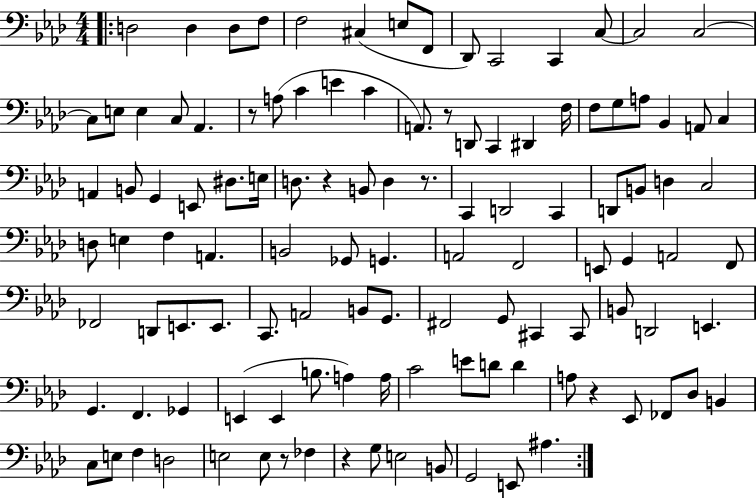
{
  \clef bass
  \numericTimeSignature
  \time 4/4
  \key aes \major
  \repeat volta 2 { \bar ".|:" d2 d4 d8 f8 | f2 cis4( e8 f,8 | des,8) c,2 c,4 c8~ | c2 c2~ | \break c8 e8 e4 c8 aes,4. | r8 a8( c'4 e'4 c'4 | a,8.) r8 d,8 c,4 dis,4 f16 | f8 g8 a8 bes,4 a,8 c4 | \break a,4 b,8 g,4 e,8 dis8. e16 | d8. r4 b,8 d4 r8. | c,4 d,2 c,4 | d,8 b,8 d4 c2 | \break d8 e4 f4 a,4. | b,2 ges,8 g,4. | a,2 f,2 | e,8 g,4 a,2 f,8 | \break fes,2 d,8 e,8. e,8. | c,8. a,2 b,8 g,8. | fis,2 g,8 cis,4 cis,8 | b,8 d,2 e,4. | \break g,4. f,4. ges,4 | e,4( e,4 b8. a4) a16 | c'2 e'8 d'8 d'4 | a8 r4 ees,8 fes,8 des8 b,4 | \break c8 e8 f4 d2 | e2 e8 r8 fes4 | r4 g8 e2 b,8 | g,2 e,8 ais4. | \break }
}